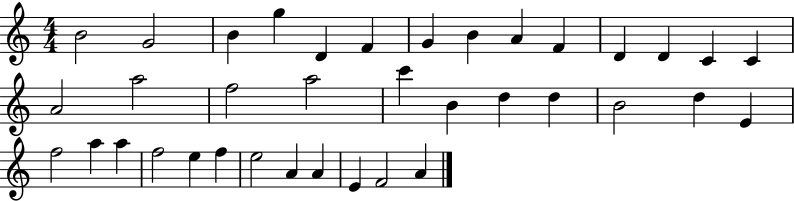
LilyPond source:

{
  \clef treble
  \numericTimeSignature
  \time 4/4
  \key c \major
  b'2 g'2 | b'4 g''4 d'4 f'4 | g'4 b'4 a'4 f'4 | d'4 d'4 c'4 c'4 | \break a'2 a''2 | f''2 a''2 | c'''4 b'4 d''4 d''4 | b'2 d''4 e'4 | \break f''2 a''4 a''4 | f''2 e''4 f''4 | e''2 a'4 a'4 | e'4 f'2 a'4 | \break \bar "|."
}